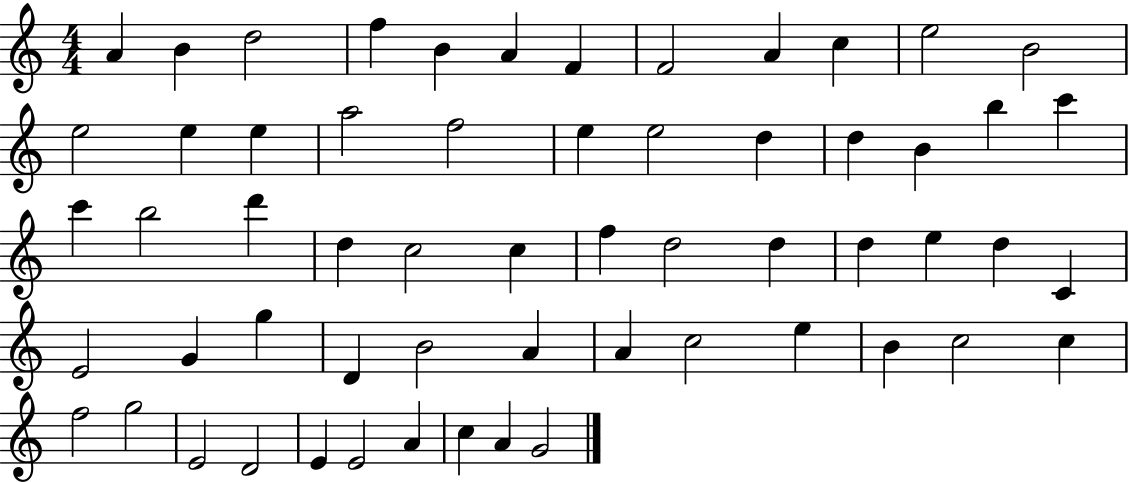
{
  \clef treble
  \numericTimeSignature
  \time 4/4
  \key c \major
  a'4 b'4 d''2 | f''4 b'4 a'4 f'4 | f'2 a'4 c''4 | e''2 b'2 | \break e''2 e''4 e''4 | a''2 f''2 | e''4 e''2 d''4 | d''4 b'4 b''4 c'''4 | \break c'''4 b''2 d'''4 | d''4 c''2 c''4 | f''4 d''2 d''4 | d''4 e''4 d''4 c'4 | \break e'2 g'4 g''4 | d'4 b'2 a'4 | a'4 c''2 e''4 | b'4 c''2 c''4 | \break f''2 g''2 | e'2 d'2 | e'4 e'2 a'4 | c''4 a'4 g'2 | \break \bar "|."
}